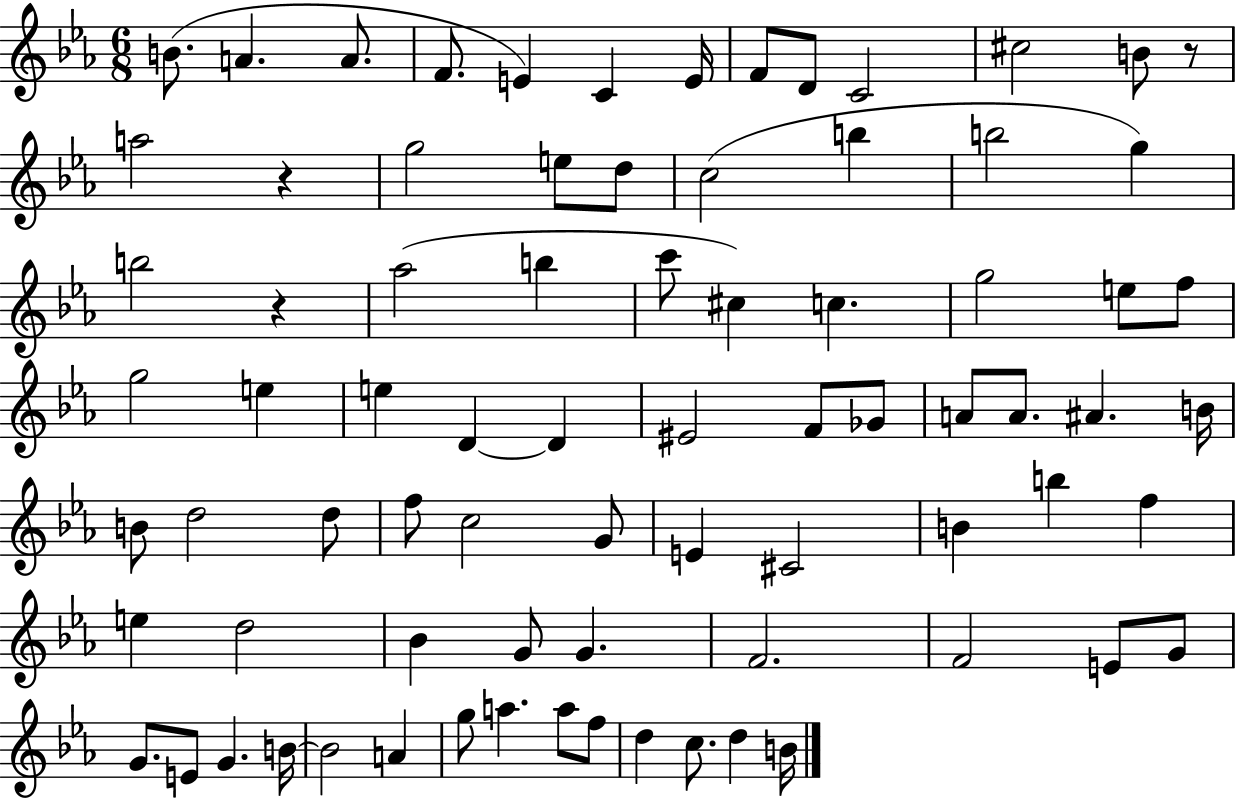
{
  \clef treble
  \numericTimeSignature
  \time 6/8
  \key ees \major
  b'8.( a'4. a'8. | f'8. e'4) c'4 e'16 | f'8 d'8 c'2 | cis''2 b'8 r8 | \break a''2 r4 | g''2 e''8 d''8 | c''2( b''4 | b''2 g''4) | \break b''2 r4 | aes''2( b''4 | c'''8 cis''4) c''4. | g''2 e''8 f''8 | \break g''2 e''4 | e''4 d'4~ d'4 | eis'2 f'8 ges'8 | a'8 a'8. ais'4. b'16 | \break b'8 d''2 d''8 | f''8 c''2 g'8 | e'4 cis'2 | b'4 b''4 f''4 | \break e''4 d''2 | bes'4 g'8 g'4. | f'2. | f'2 e'8 g'8 | \break g'8. e'8 g'4. b'16~ | b'2 a'4 | g''8 a''4. a''8 f''8 | d''4 c''8. d''4 b'16 | \break \bar "|."
}